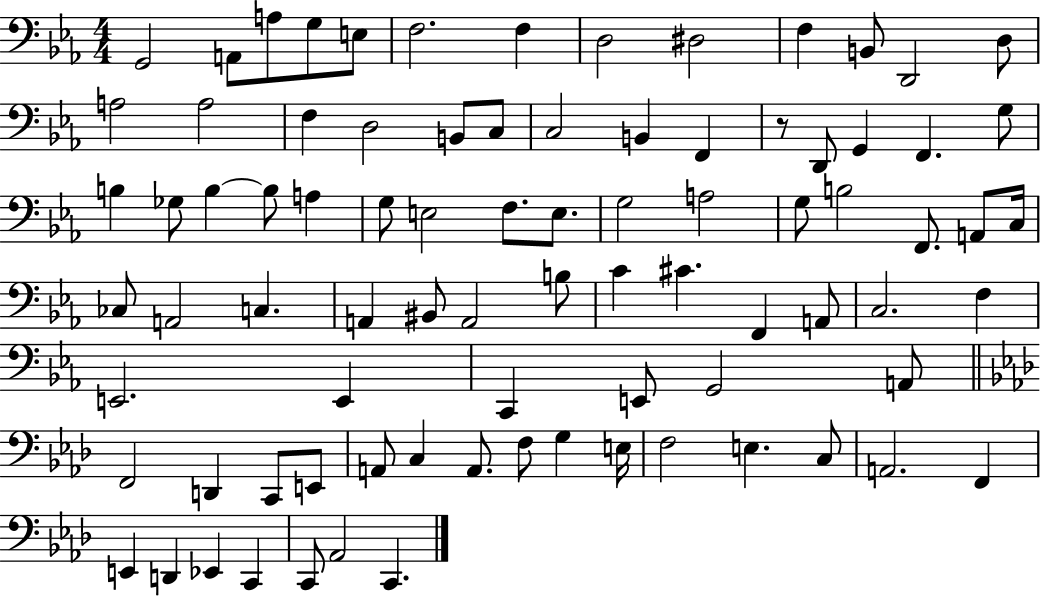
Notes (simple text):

G2/h A2/e A3/e G3/e E3/e F3/h. F3/q D3/h D#3/h F3/q B2/e D2/h D3/e A3/h A3/h F3/q D3/h B2/e C3/e C3/h B2/q F2/q R/e D2/e G2/q F2/q. G3/e B3/q Gb3/e B3/q B3/e A3/q G3/e E3/h F3/e. E3/e. G3/h A3/h G3/e B3/h F2/e. A2/e C3/s Cb3/e A2/h C3/q. A2/q B#2/e A2/h B3/e C4/q C#4/q. F2/q A2/e C3/h. F3/q E2/h. E2/q C2/q E2/e G2/h A2/e F2/h D2/q C2/e E2/e A2/e C3/q A2/e. F3/e G3/q E3/s F3/h E3/q. C3/e A2/h. F2/q E2/q D2/q Eb2/q C2/q C2/e Ab2/h C2/q.